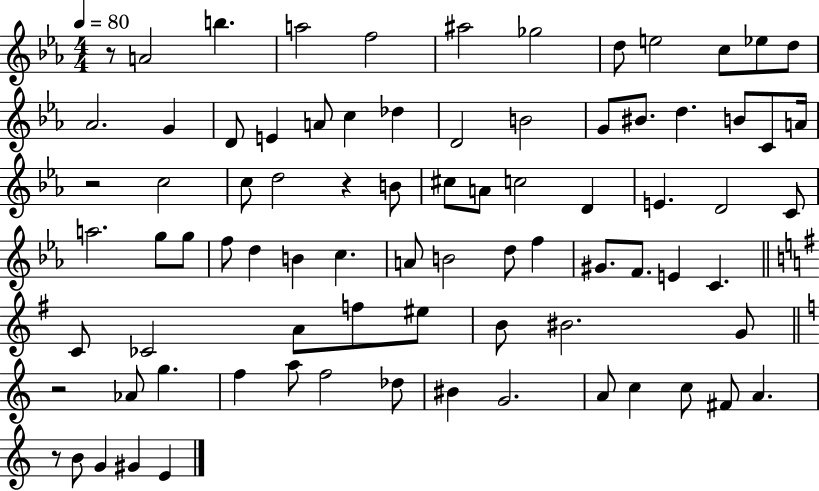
X:1
T:
M:4/4
L:1/8
Q:1/4=80
K:Eb
z =A4 =b3 | =a4 f4 | ^a4 _g4 | d =e4 c _e d |
A6 G2 | D =E2 =A c2 _d2 | D4 =B4 | G ^B3/2 d3 =B C =A/2 |
z4 c4 | c d4 z2 =B | ^c =A =c4 D2 | =E3 D4 C |
=a6 g g | f d2 =B2 c3 | =A =B4 d f2 | ^G3/2 F3/2 =E2 C3 ||
K:Em
C _C4 A =f ^e | B ^B6 G ||
K:C
z4 _A g3 | f2 a f4 _d | ^B2 G6 | A c2 c ^F A3 |
z B G2 ^G2 E2 |]